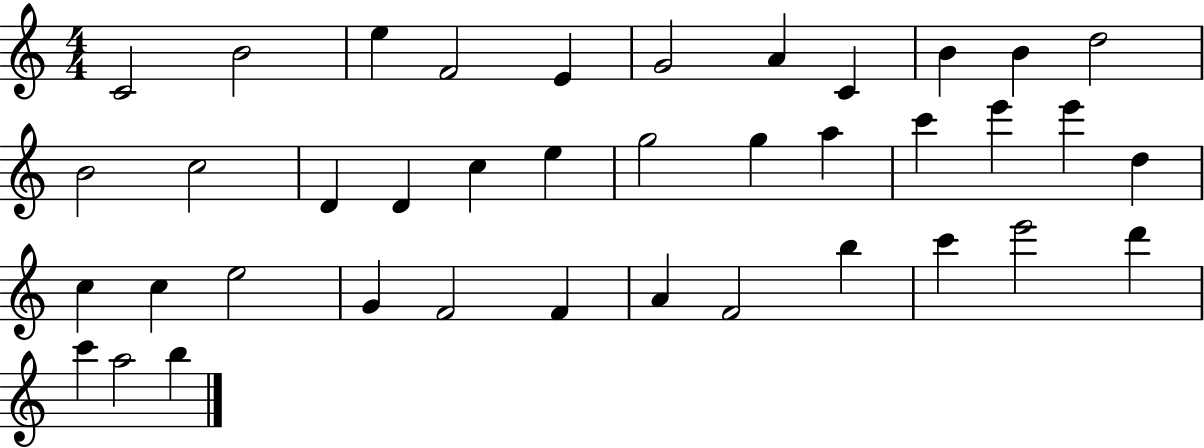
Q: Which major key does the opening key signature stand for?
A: C major